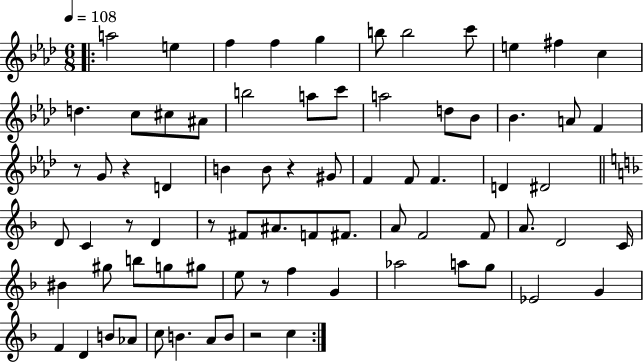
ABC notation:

X:1
T:
M:6/8
L:1/8
Q:1/4=108
K:Ab
|: =a4 =e2 | f2 f2 g2 | =b =b4 c' | =e2 ^f2 c2 |
=d3 c ^c ^A | =b4 =a c' | =a4 =d B | B3 =A F2 |
z G z2 =D2 | =B2 =B z2 ^G | F2 F F3 | =D2 ^D4 ||
K:F
D C2 z D2 | z ^F ^A3/2 =F ^F3/2 | A F4 F | A3/2 D4 C/2 |
^B2 ^g =b =g ^g | e z f2 G2 | _a4 =a g | _E4 G2 |
F2 D2 =B _A | c =B3 A =B | z4 c2 :|